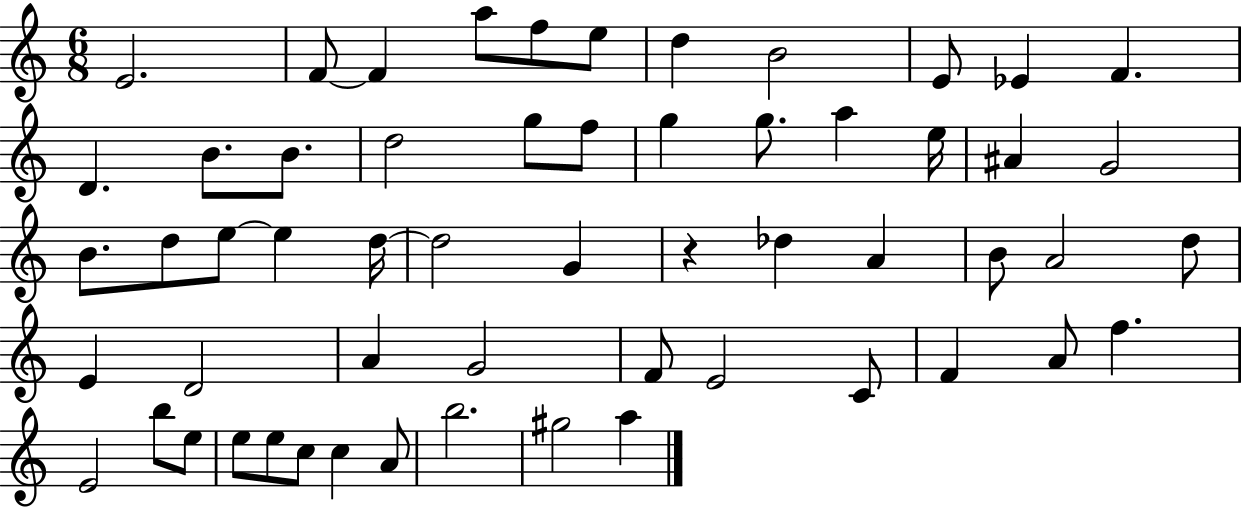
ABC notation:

X:1
T:
M:6/8
L:1/8
K:C
E6 | F- F2 a f e | d2 B4 | E _E2 F3 |
D3 B3/2 B3/2 | d4 g f | g2 g3/2 a2 e/2 | ^A2 G4 |
B3/2 d e- e2 d/2- | d4 G2 | z2 _d2 A2 | B A4 d |
E2 D4 | A2 G4 | F E4 C | F2 A f3 |
E4 b e | e e c c2 A | b6 | ^g4 a2 |]